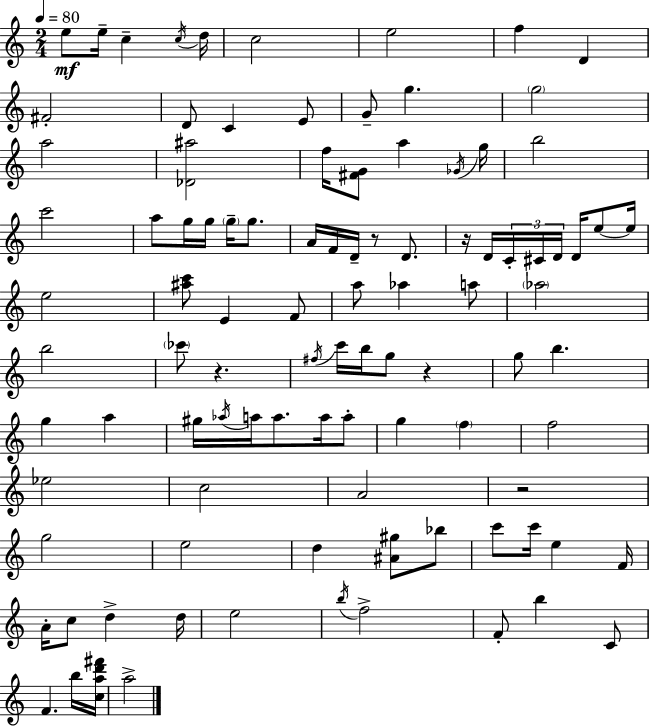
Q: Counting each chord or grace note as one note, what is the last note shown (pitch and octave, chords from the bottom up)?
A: A5